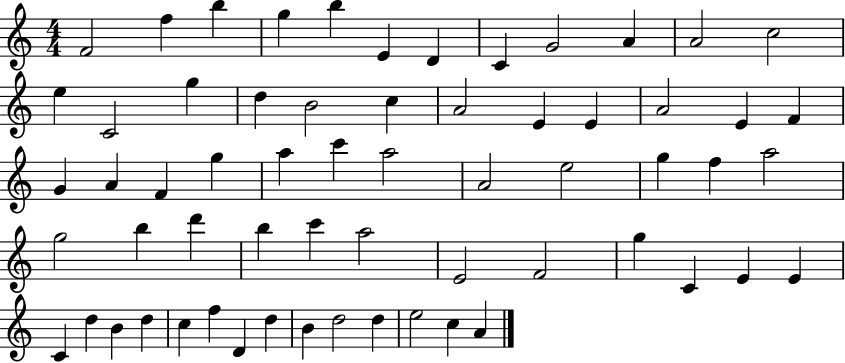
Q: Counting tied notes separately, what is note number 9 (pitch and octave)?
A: G4